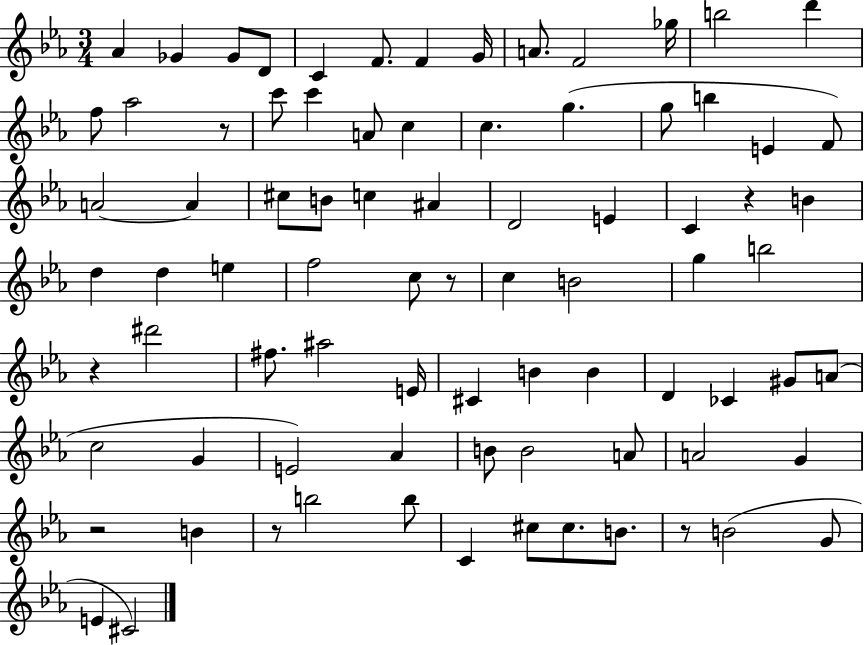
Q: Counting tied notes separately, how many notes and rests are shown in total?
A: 82